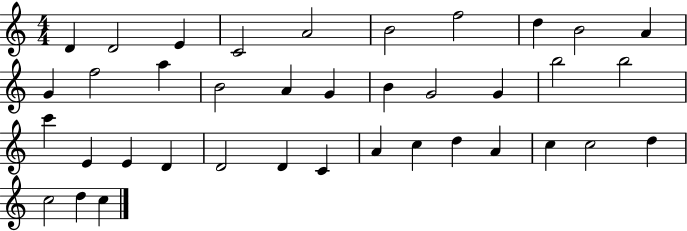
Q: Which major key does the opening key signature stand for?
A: C major